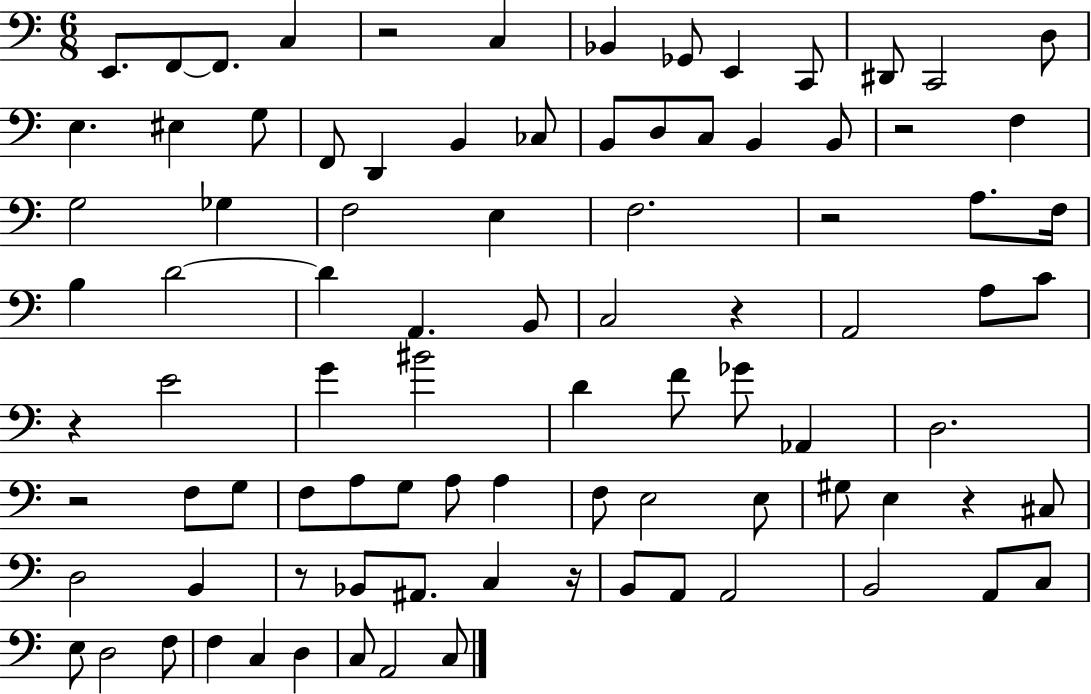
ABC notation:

X:1
T:
M:6/8
L:1/8
K:C clef=bass
E,,3/2 F,,- F,,3/2 C,2 | z4 C,2 | _B,,2 _G,, E,,2 C,, | ^D,, C,,4 =D, |
E,3 ^E,2 G, | F,, D,,2 B,,2 _C, | B,, D, C, B,,2 B,, | z4 F,2 |
G,4 _G,2 | F,4 E,2 | F,6 | z4 A,3/2 F,/2 |
B,2 D4- | D2 A,,3 B,, | C,4 z2 | A,,4 A, C |
z2 E4 | G2 ^B4 | D2 F _G _A,,2 | D,6 |
z4 F, G, | F, A, G, A, A,2 | F, E,4 E, | ^G, E,2 z2 ^C, |
D,4 B,,2 | z _B,, ^A,,3/2 C,2 z/2 | B,, A,, A,,4 | B,,4 A,, C, |
E, D,4 F, | F,2 C,2 D,2 | C, A,,4 C, |]